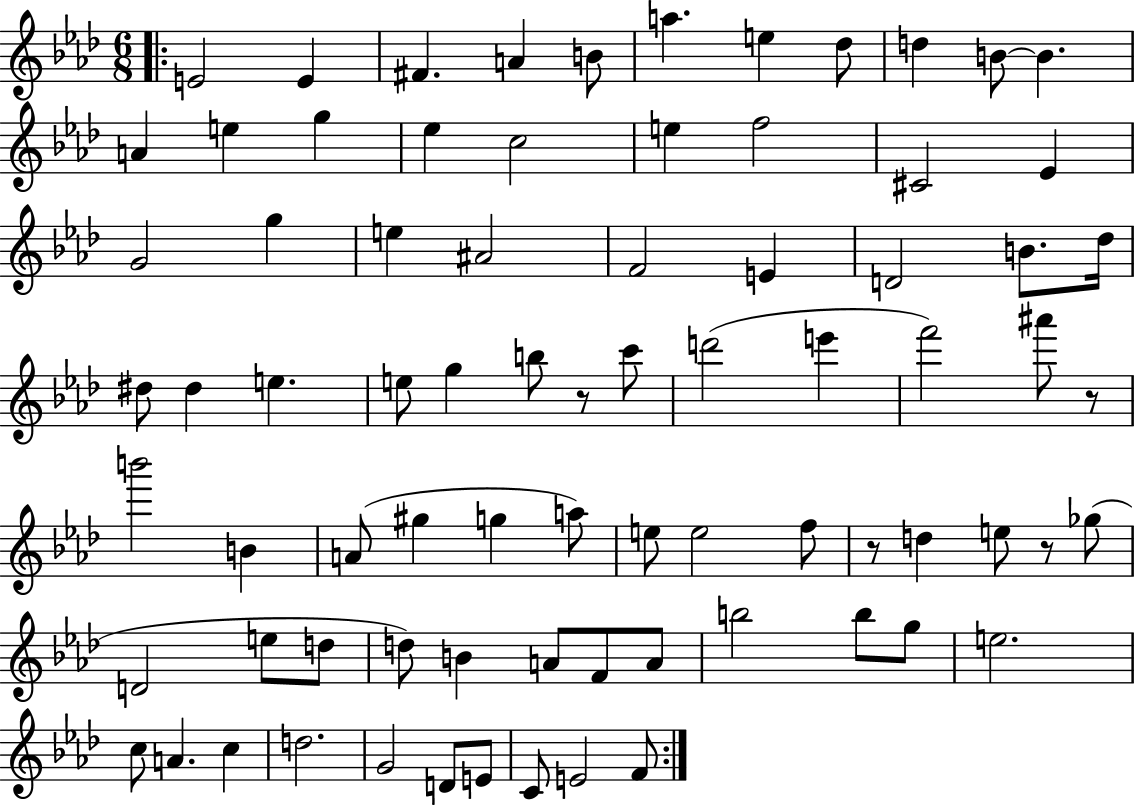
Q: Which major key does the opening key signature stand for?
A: Ab major